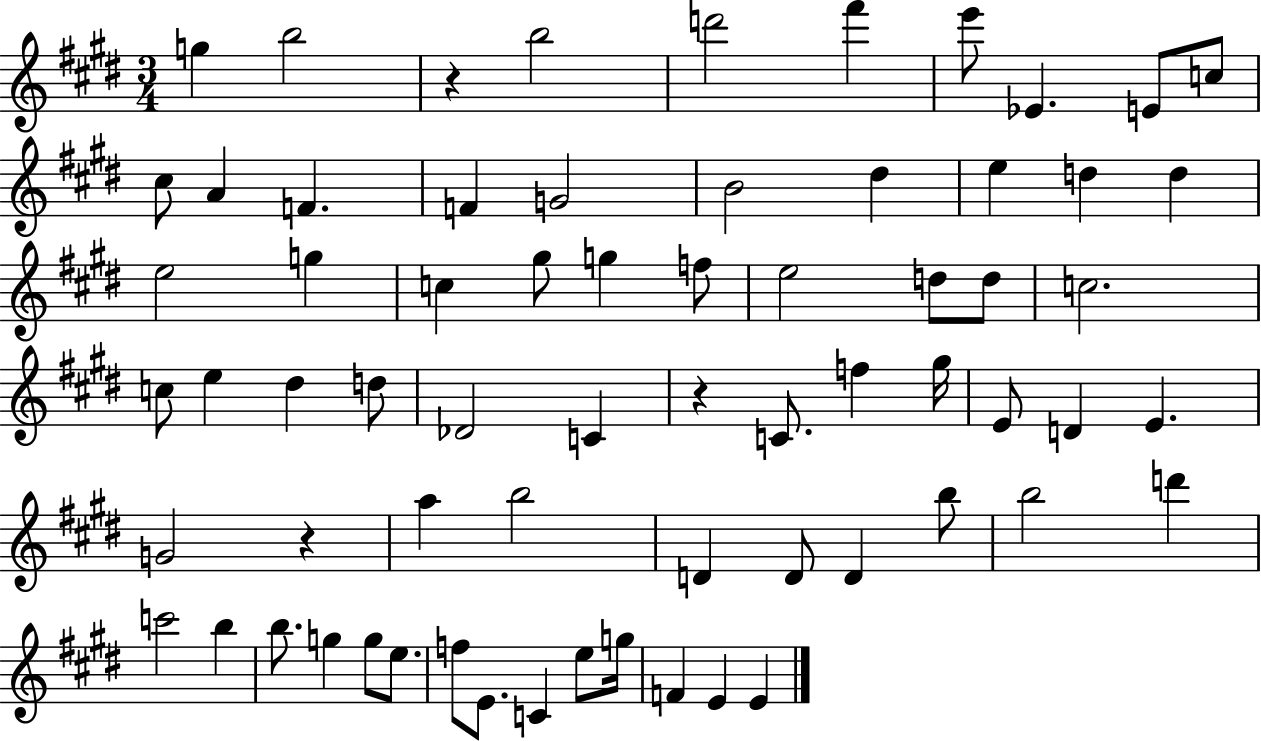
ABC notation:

X:1
T:
M:3/4
L:1/8
K:E
=g2 b4 | z2 b4 | =d'4 f'2 | e' _E3 =E =c |
c A2 =F3 | =F2 =G4 | B4 d2 | e2 =d2 =d2 |
e4 =g2 | =c2 g =g2 =f | e4 =d =d | =c6 |
=c e2 d2 =d | _D4 =C2 | z2 =C3/2 =f2 g/2 | E =D2 E3 |
=G4 z2 | a2 b4 | =D2 =D =D2 b | b4 =d'2 |
=c'4 b2 | b3/2 =g2 =g e3/2 | =f E3/2 =C2 e =g/2 | =F2 E2 E2 |]